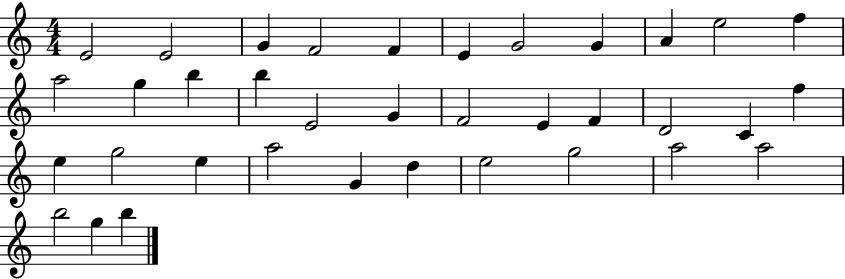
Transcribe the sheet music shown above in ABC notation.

X:1
T:
M:4/4
L:1/8
K:C
E4 E4 | G2 F4 F2 | E2 G4 G2 | A2 e4 f2 |
a4 g2 b2 | b2 E4 G2 | F4 E2 F2 | D4 C2 f2 |
e2 g4 e2 | a4 G2 d2 | e4 g4 | a4 a4 |
b4 g2 b2 |]